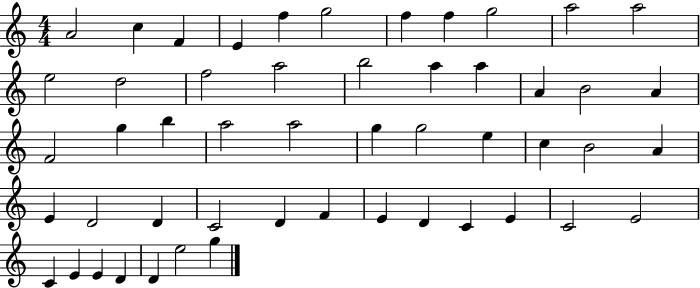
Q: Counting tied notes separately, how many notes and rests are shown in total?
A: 51